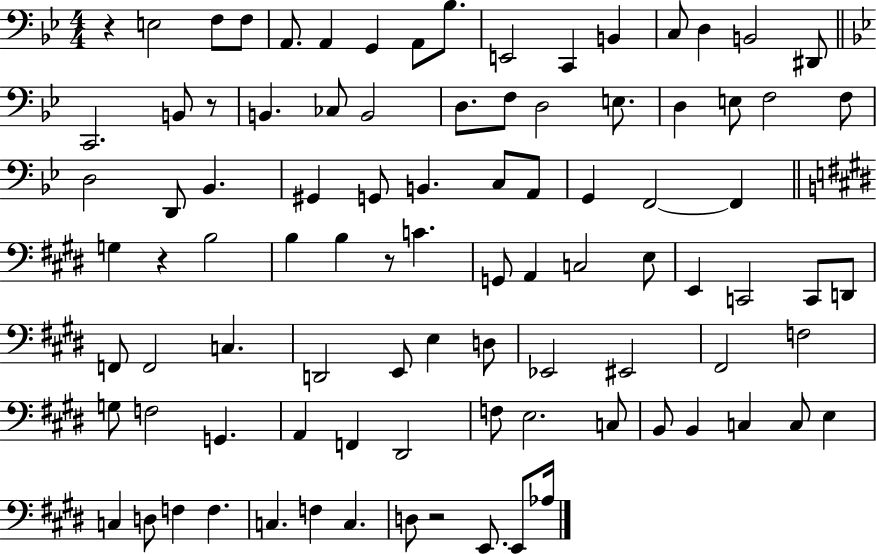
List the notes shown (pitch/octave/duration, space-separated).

R/q E3/h F3/e F3/e A2/e. A2/q G2/q A2/e Bb3/e. E2/h C2/q B2/q C3/e D3/q B2/h D#2/e C2/h. B2/e R/e B2/q. Cb3/e B2/h D3/e. F3/e D3/h E3/e. D3/q E3/e F3/h F3/e D3/h D2/e Bb2/q. G#2/q G2/e B2/q. C3/e A2/e G2/q F2/h F2/q G3/q R/q B3/h B3/q B3/q R/e C4/q. G2/e A2/q C3/h E3/e E2/q C2/h C2/e D2/e F2/e F2/h C3/q. D2/h E2/e E3/q D3/e Eb2/h E#2/h F#2/h F3/h G3/e F3/h G2/q. A2/q F2/q D#2/h F3/e E3/h. C3/e B2/e B2/q C3/q C3/e E3/q C3/q D3/e F3/q F3/q. C3/q. F3/q C3/q. D3/e R/h E2/e. E2/e Ab3/s